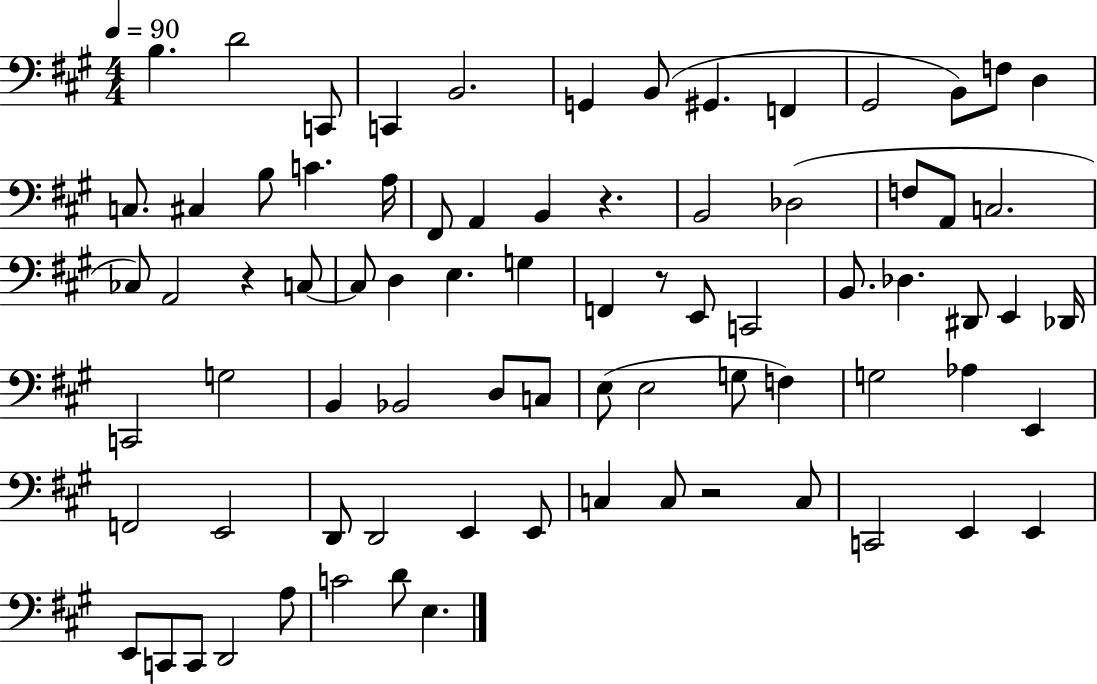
X:1
T:
M:4/4
L:1/8
Q:1/4=90
K:A clef=bass
B,3 D4 =C,, | =C,,2 B,,6 | =G,,2 (B,, ^G,,3 =F,,2 | G,,4 B,,) =F, D,2 |
=C,3/2 ^C,2 B, =C3 A,/2 | F,, A,,2 B,,2 z3 | B,,4 (_D,4 | =F, A,, =C,6 |
_C,) A,,4 z2 =C,- | =C, D,2 E,3 =G,2 | =F,,2 z E,, =C,,4 | B,,3/2 _D,3 ^D,, E,,2 _D,,/2 |
=C,,4 =G,4 | B,,2 _B,,4 D, =C, | (E, E,4 =G, =F,2) | =G,4 _A,2 E,,2 |
=F,,4 E,,4 | D,, D,,4 E,,2 E,, | =C,2 =C, z4 =C, | =C,,4 E,,2 E,,2 |
E,, =C,, =C,, D,,4 A, | =C4 D E,3 |]